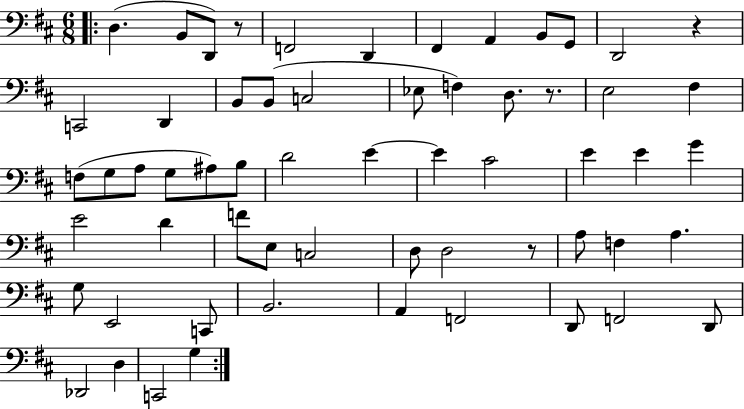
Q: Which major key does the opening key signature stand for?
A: D major